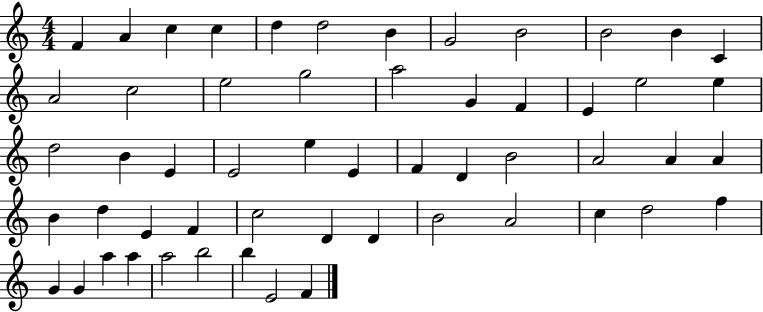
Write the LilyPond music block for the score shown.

{
  \clef treble
  \numericTimeSignature
  \time 4/4
  \key c \major
  f'4 a'4 c''4 c''4 | d''4 d''2 b'4 | g'2 b'2 | b'2 b'4 c'4 | \break a'2 c''2 | e''2 g''2 | a''2 g'4 f'4 | e'4 e''2 e''4 | \break d''2 b'4 e'4 | e'2 e''4 e'4 | f'4 d'4 b'2 | a'2 a'4 a'4 | \break b'4 d''4 e'4 f'4 | c''2 d'4 d'4 | b'2 a'2 | c''4 d''2 f''4 | \break g'4 g'4 a''4 a''4 | a''2 b''2 | b''4 e'2 f'4 | \bar "|."
}